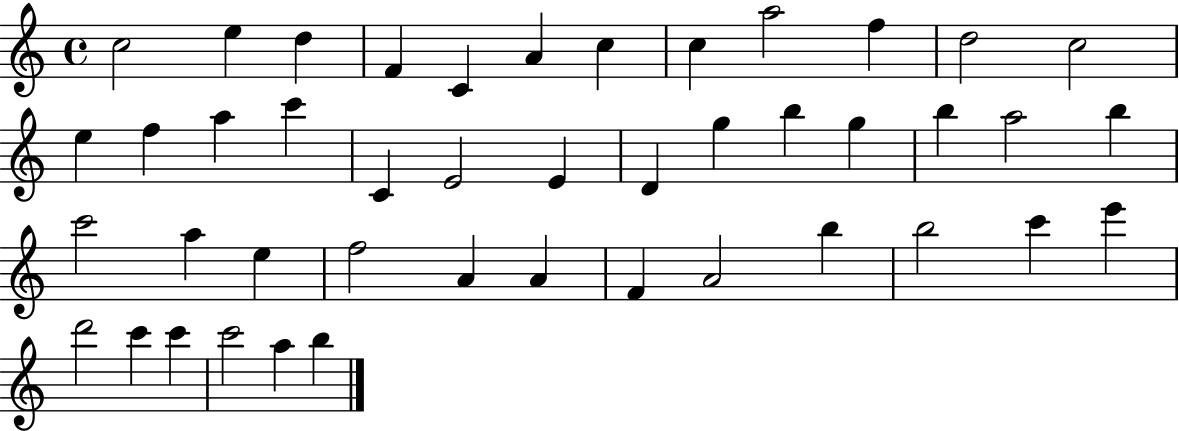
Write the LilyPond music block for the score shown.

{
  \clef treble
  \time 4/4
  \defaultTimeSignature
  \key c \major
  c''2 e''4 d''4 | f'4 c'4 a'4 c''4 | c''4 a''2 f''4 | d''2 c''2 | \break e''4 f''4 a''4 c'''4 | c'4 e'2 e'4 | d'4 g''4 b''4 g''4 | b''4 a''2 b''4 | \break c'''2 a''4 e''4 | f''2 a'4 a'4 | f'4 a'2 b''4 | b''2 c'''4 e'''4 | \break d'''2 c'''4 c'''4 | c'''2 a''4 b''4 | \bar "|."
}